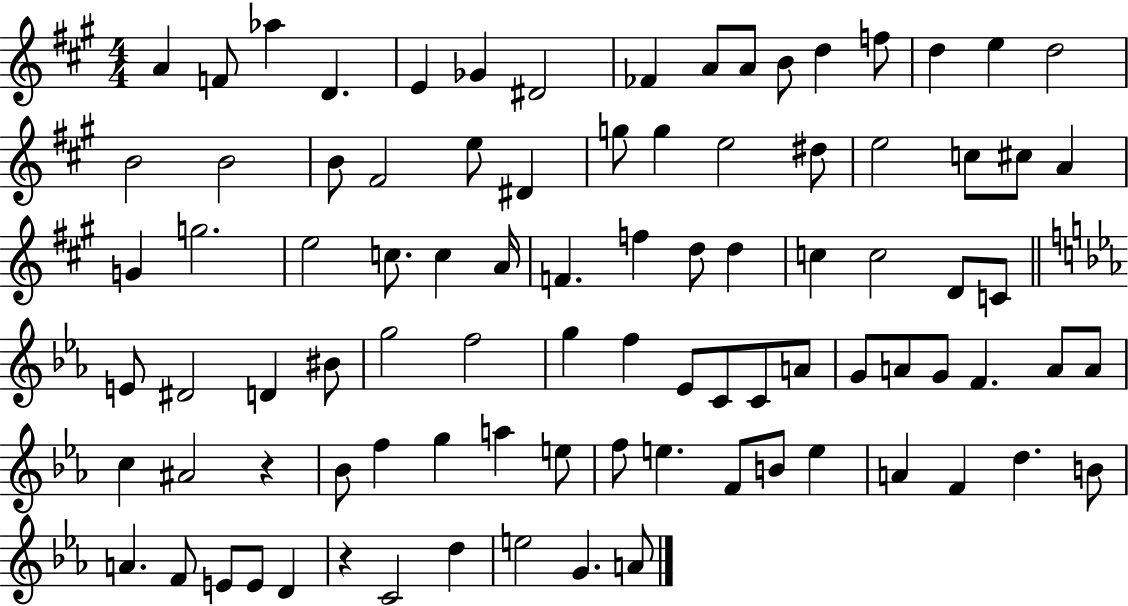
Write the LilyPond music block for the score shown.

{
  \clef treble
  \numericTimeSignature
  \time 4/4
  \key a \major
  a'4 f'8 aes''4 d'4. | e'4 ges'4 dis'2 | fes'4 a'8 a'8 b'8 d''4 f''8 | d''4 e''4 d''2 | \break b'2 b'2 | b'8 fis'2 e''8 dis'4 | g''8 g''4 e''2 dis''8 | e''2 c''8 cis''8 a'4 | \break g'4 g''2. | e''2 c''8. c''4 a'16 | f'4. f''4 d''8 d''4 | c''4 c''2 d'8 c'8 | \break \bar "||" \break \key c \minor e'8 dis'2 d'4 bis'8 | g''2 f''2 | g''4 f''4 ees'8 c'8 c'8 a'8 | g'8 a'8 g'8 f'4. a'8 a'8 | \break c''4 ais'2 r4 | bes'8 f''4 g''4 a''4 e''8 | f''8 e''4. f'8 b'8 e''4 | a'4 f'4 d''4. b'8 | \break a'4. f'8 e'8 e'8 d'4 | r4 c'2 d''4 | e''2 g'4. a'8 | \bar "|."
}